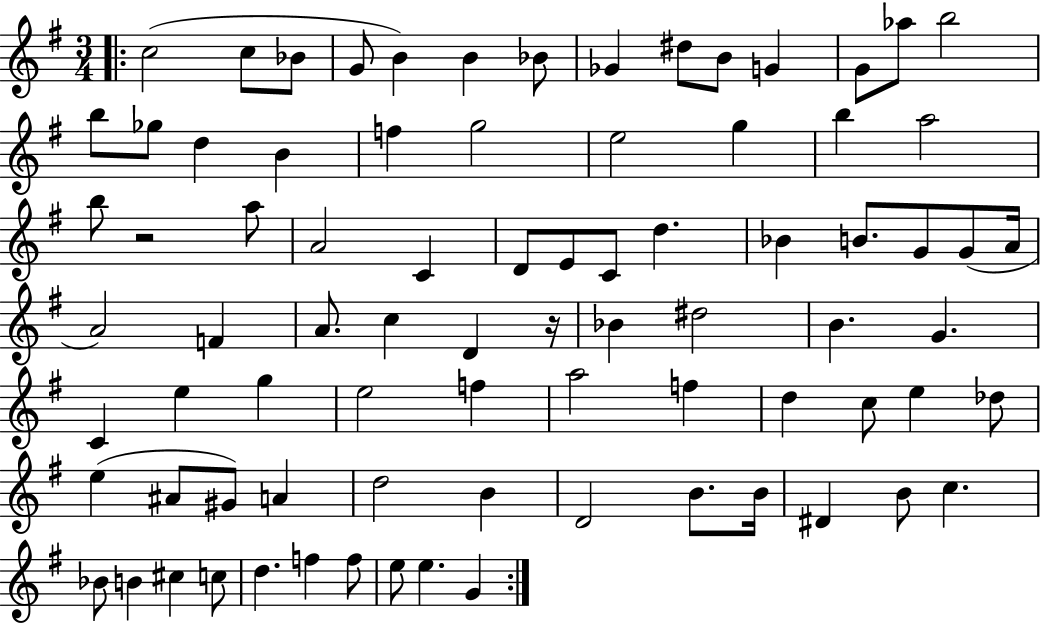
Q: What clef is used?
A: treble